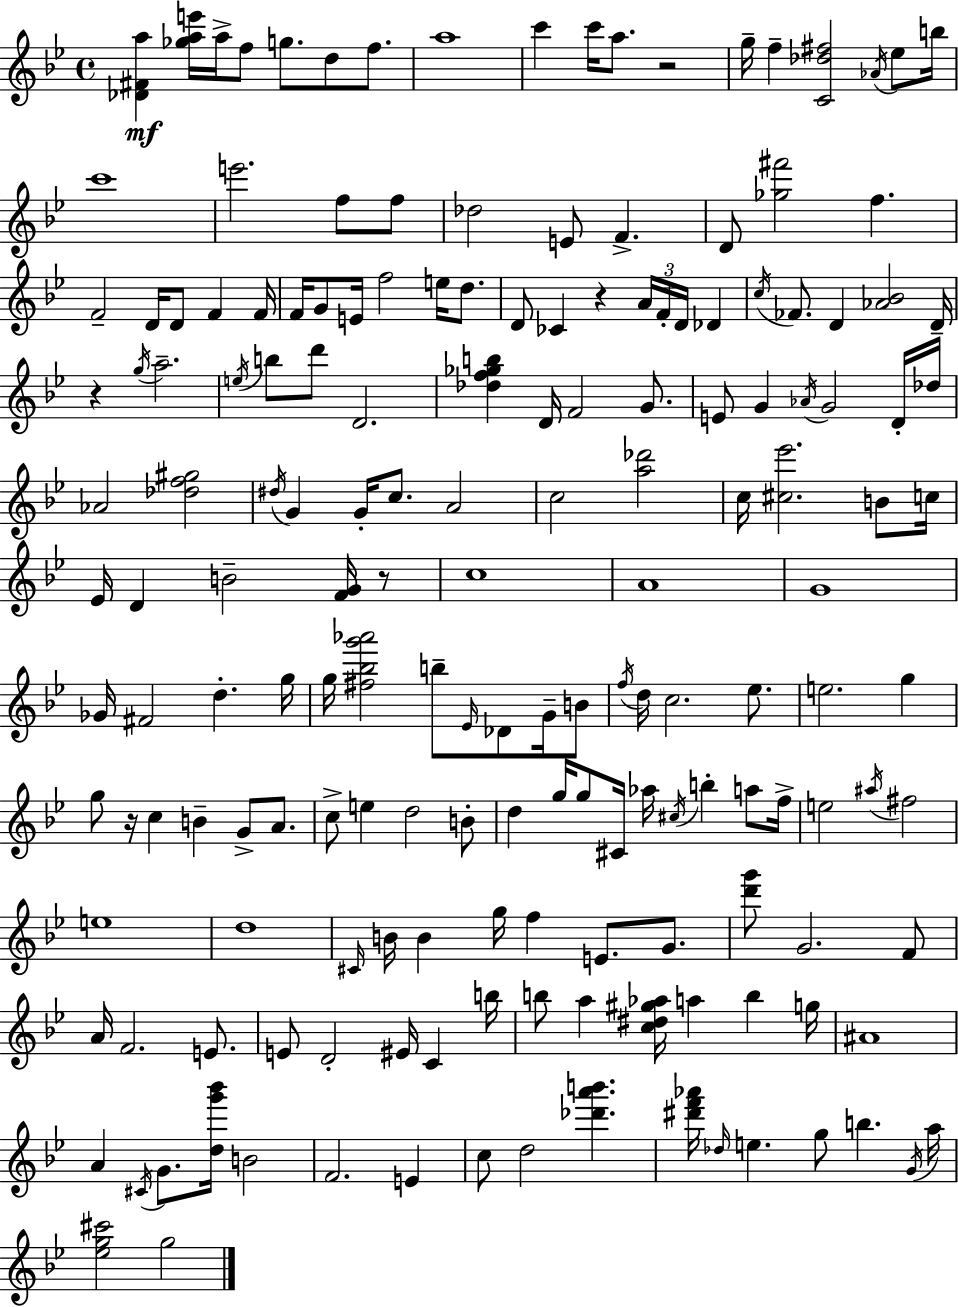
X:1
T:
M:C
L:1/8
K:Gm
!mf![_D^Fa]2 [_ga=e']/2 !accent!a/2 =f =g3/2 =d =f3/2 | a8 | c'2 c'/2 a3/2 z4 | !tenuto!g/2 !tenuto!f2 [C_d^f]4 {/_A/2} e =b/2 |
c'8 | =e'6 f f | _d4 =E !accent!F3 | D [_g^f']4 =f3 |
!tenuto!F4 D/2 D F2 F/2 | F/2 G =E/2 f4 =e/2 d3/2 | D _C2 z2 (3A/2 .F/2 D/2 _D2 | {/c/2} _F3/2 D2 [_AB]4 !tenuto!D/2 |
z2 {/g/2} !tenuto!a6 | {/=e/2} =b d' D6 | [_df_g=b]2 =D/2 F4 =G3/2 | =E G2 {/_A/2} G4 .D/2 _d/2 |
_A4 [_df^g]4 | {/^d/2} G2 .G/2 c3/2 A4 | c4 [a_d']4 | c/2 [^ce']6 =B =c/2 |
E/2 D2 !tenuto!=B4 [FG]/2 z | c8 | A8 | G8 |
_G/2 ^F4 .d3 =g/2 | g/2 [^fbg'_a']4 !tenuto!=b {E/2} _D !tenuto!G/2 =B | {/f/2} d/2 c6 e3/2 | =e6 g2 |
g z/2 c2 !tenuto!=B2 !accent!G A3/2 | !accent!c =e2 d4 .=B | d2 g/2 g ^C/2 _a/2 {/^c/2} .=b2 =a !accent!f/2 | =e4 {/^a/2} ^f4 |
=e8 | d8 | {^C/2} =B/2 =B2 g/2 f2 =E3/2 G3/2 | [d'g'] G6 F |
A/2 F6 =E3/2 | =E .D4 ^E/2 C2 =b/2 | =b a2 [c^d^g_a]/2 =a2 =b2 =g/2 | ^A8 |
A2 {/^C/2} G3/2 [dg'b']/2 =B4 | F6 =E2 | c d4 [_d'a'=b']3 | [^d'f'_a']/2 {_d/2} =e3 g =b3 {/G/2} =a/2 |
[eg^c']4 g4 |]